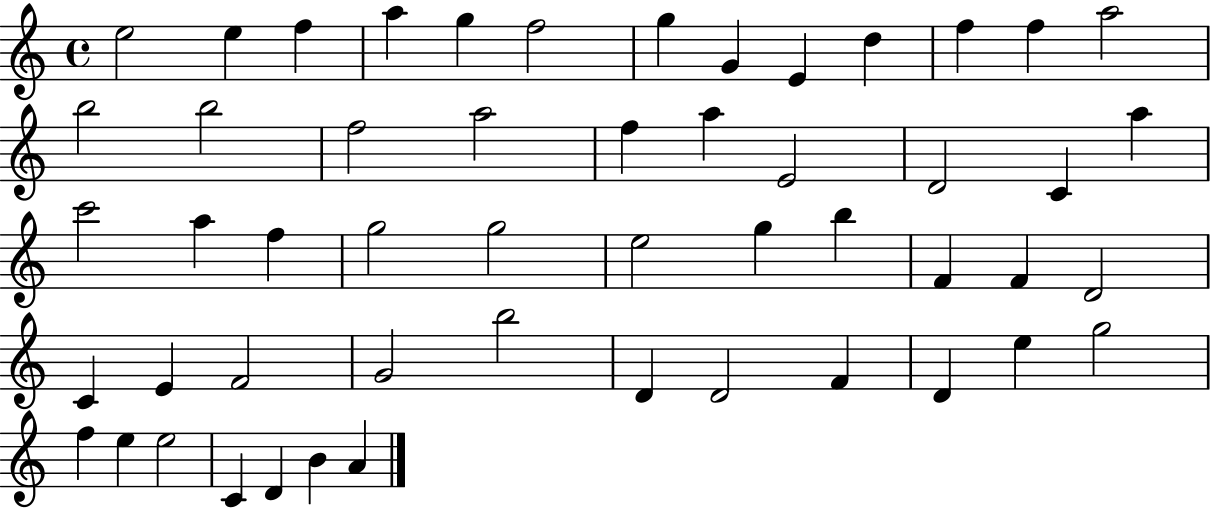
{
  \clef treble
  \time 4/4
  \defaultTimeSignature
  \key c \major
  e''2 e''4 f''4 | a''4 g''4 f''2 | g''4 g'4 e'4 d''4 | f''4 f''4 a''2 | \break b''2 b''2 | f''2 a''2 | f''4 a''4 e'2 | d'2 c'4 a''4 | \break c'''2 a''4 f''4 | g''2 g''2 | e''2 g''4 b''4 | f'4 f'4 d'2 | \break c'4 e'4 f'2 | g'2 b''2 | d'4 d'2 f'4 | d'4 e''4 g''2 | \break f''4 e''4 e''2 | c'4 d'4 b'4 a'4 | \bar "|."
}